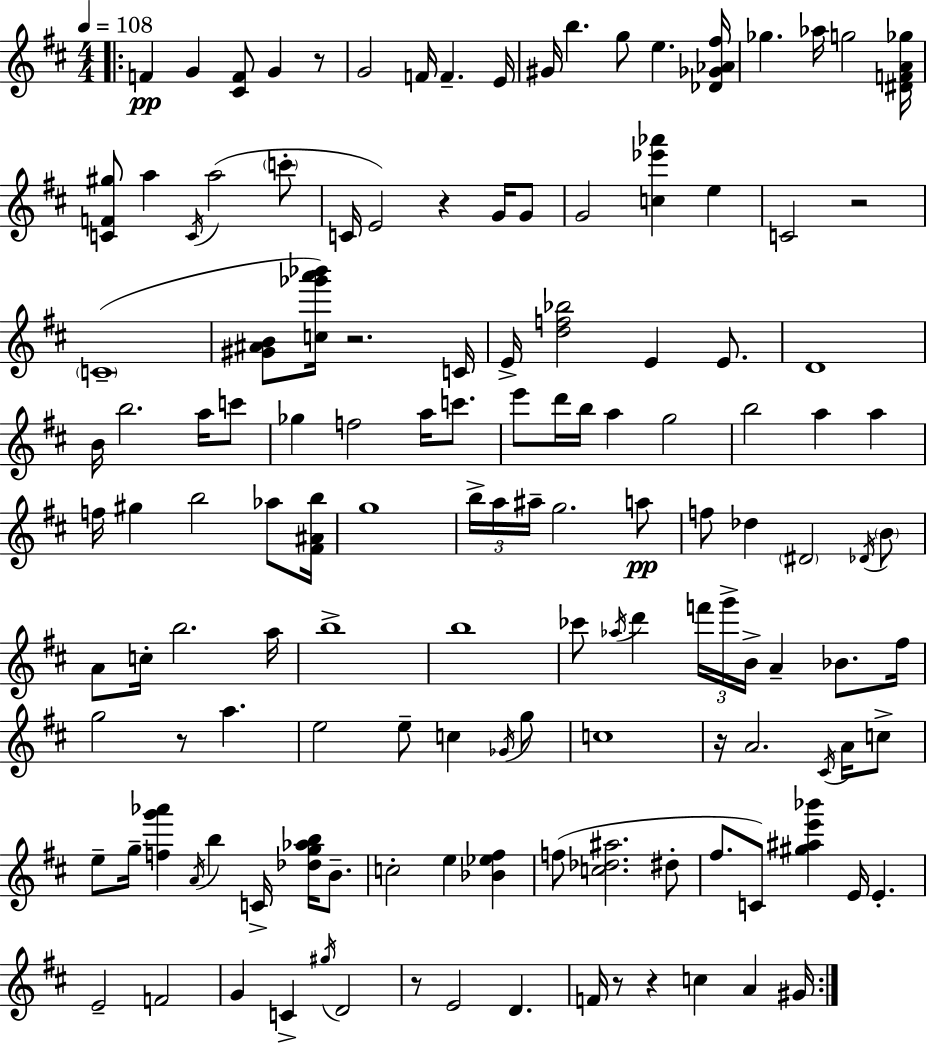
F4/q G4/q [C#4,F4]/e G4/q R/e G4/h F4/s F4/q. E4/s G#4/s B5/q. G5/e E5/q. [Db4,Gb4,Ab4,F#5]/s Gb5/q. Ab5/s G5/h [D#4,F4,A4,Gb5]/s [C4,F4,G#5]/e A5/q {C4/s} A5/h C6/e C4/s E4/h R/q G4/s G4/e G4/h [C5,Eb6,Ab6]/q E5/q C4/h R/h C4/w [G#4,A#4,B4]/e [C5,Gb6,A6,Bb6]/s R/h. C4/s E4/s [D5,F5,Bb5]/h E4/q E4/e. D4/w B4/s B5/h. A5/s C6/e Gb5/q F5/h A5/s C6/e. E6/e D6/s B5/s A5/q G5/h B5/h A5/q A5/q F5/s G#5/q B5/h Ab5/e [F#4,A#4,B5]/s G5/w 3(B5/s A5/s A#5/s) G5/h. A5/e F5/e Db5/q D#4/h {Db4/s} B4/e A4/e C5/s B5/h. A5/s B5/w B5/w Cb6/e {Ab5/s} D6/q 3(F6/s G6/s B4/s) A4/q Bb4/e. F#5/s G5/h R/e A5/q. E5/h E5/e C5/q {Gb4/s} G5/e C5/w R/s A4/h. {C#4/s} A4/s C5/e E5/e G5/s [F5,G6,Ab6]/q {A4/s} B5/q C4/s [Db5,G5,Ab5,B5]/s B4/e. C5/h E5/q [Bb4,Eb5,F#5]/q F5/e [C5,Db5,A#5]/h. D#5/e F#5/e. C4/e [G#5,A#5,E6,Bb6]/q E4/s E4/q. E4/h F4/h G4/q C4/q {G#5/s} D4/h R/e E4/h D4/q. F4/s R/e R/q C5/q A4/q G#4/s